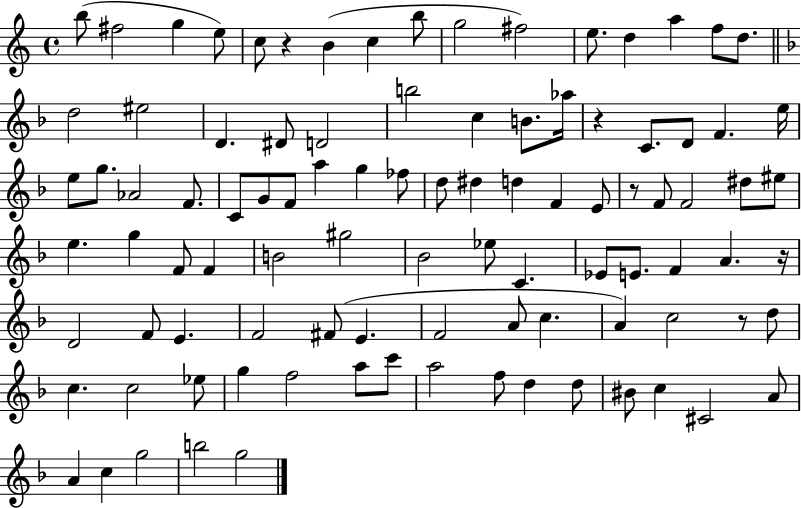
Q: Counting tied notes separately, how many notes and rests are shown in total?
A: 97